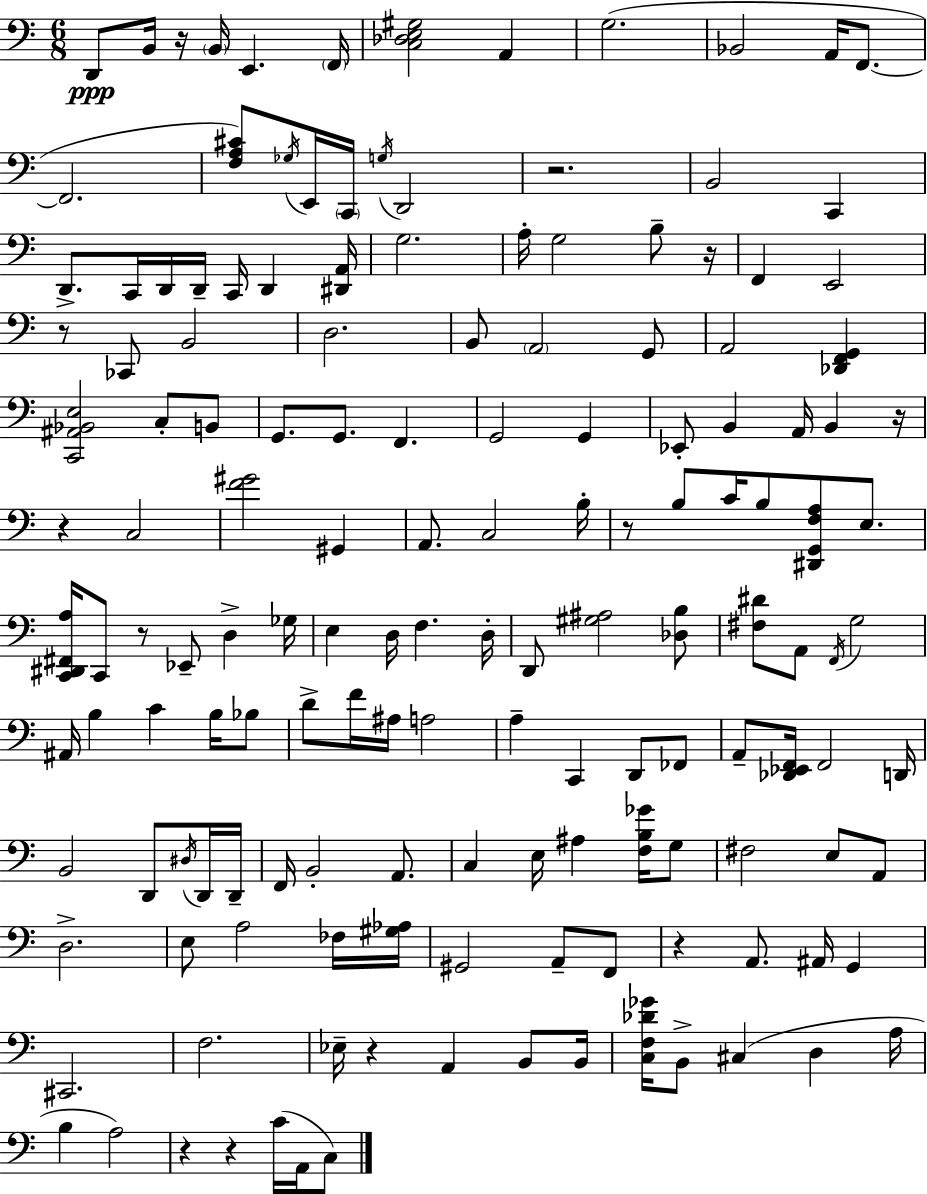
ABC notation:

X:1
T:
M:6/8
L:1/8
K:C clef=bass
!ppp!D,, B,,/2 z/2 B,,/2 E,,3 F,,/2 | [C,_D,E,^G,]4 A,,2 | (G,6 | _B,,4 A,,/2 F,,3/2- |
F,,6 | [F,A,^C]) {/_G,/2} E,,/2 =C,,/2 {/=G,/2} D,,4 | z6 | B,,4 C,,2 |
!accent!D,,3/2 C,,/2 D,,/2 !tenuto!D,,/2 C,,/2 D,,2 [^D,,A,,]/2 | G,6 | .A,/2 G,4 !tenuto!B, z/2 | F,,2 E,,4 |
z _C,, B,,4 | D,6 | B,, A,,4 G,, | A,,4 [_D,,F,,G,,]2 |
[C,,^A,,_B,,E,]4 .C, =B,, | G,,3/2 G,,3/2 F,,3 | G,,4 G,,2 | ._E,, B,,2 A,,/2 B,,2 z/2 |
z2 C,4 | [F^G]4 ^G,,2 | A,,3/2 C,4 .B,/2 | z B, C/2 B, [^D,,G,,F,A,] E,3/2 |
[C,,^D,,^F,,A,]/2 C,, z !tenuto!_E,, !accent!=D,2 _G,/2 | E,2 D,/2 F,3 .D,/2 | D,, [^G,^A,]4 [_D,B,] | [^F,^D] A,, {/=F,,/2} G,4 |
^A,,/2 B,2 C2 B,/2 _B, | !accent!D F/2 ^A,/2 =A,4 | !tenuto!A,2 C,,2 D,, _F,, | !tenuto!A,, [_D,,_E,,F,,]/2 F,,4 =D,,/2 |
B,,4 D,, {/^D,/2} =D,,/2 !tenuto!=D,,/2 | F,,/2 .B,,4 A,,3/2 | C,2 E,/2 ^A,2 [F,B,_G]/2 =G, | ^F,4 E, A,, |
!accent!D,6 | E, A,4 _F,/2 [^G,_A,]/2 | ^G,,4 !tenuto!A,, F,, | z2 A,,3/2 ^A,,/2 G,,2 |
^C,,6 | F,6 | !tenuto!_E,/2 z2 A,,2 B,, B,,/2 | [C,F,_D_G]/2 !accent!B,, (^C,2 =D,2 A,/2 |
B,2 A,4) | z2 z2 (C/2 A,,/2 C,) |]